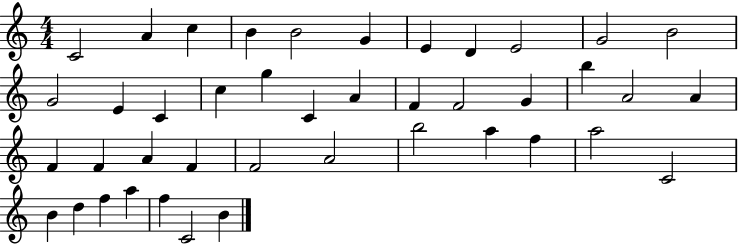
X:1
T:
M:4/4
L:1/8
K:C
C4 A2 c2 | B2 B4 G2 | E2 D2 E4 | G4 B4 |
G4 E2 C2 | c2 g2 C2 A2 | F2 F4 G2 | b2 A4 A2 |
F2 F2 A2 F2 | F4 A4 | b4 a2 f2 | a4 C4 |
B2 d2 f2 a2 | f2 C4 B2 |]